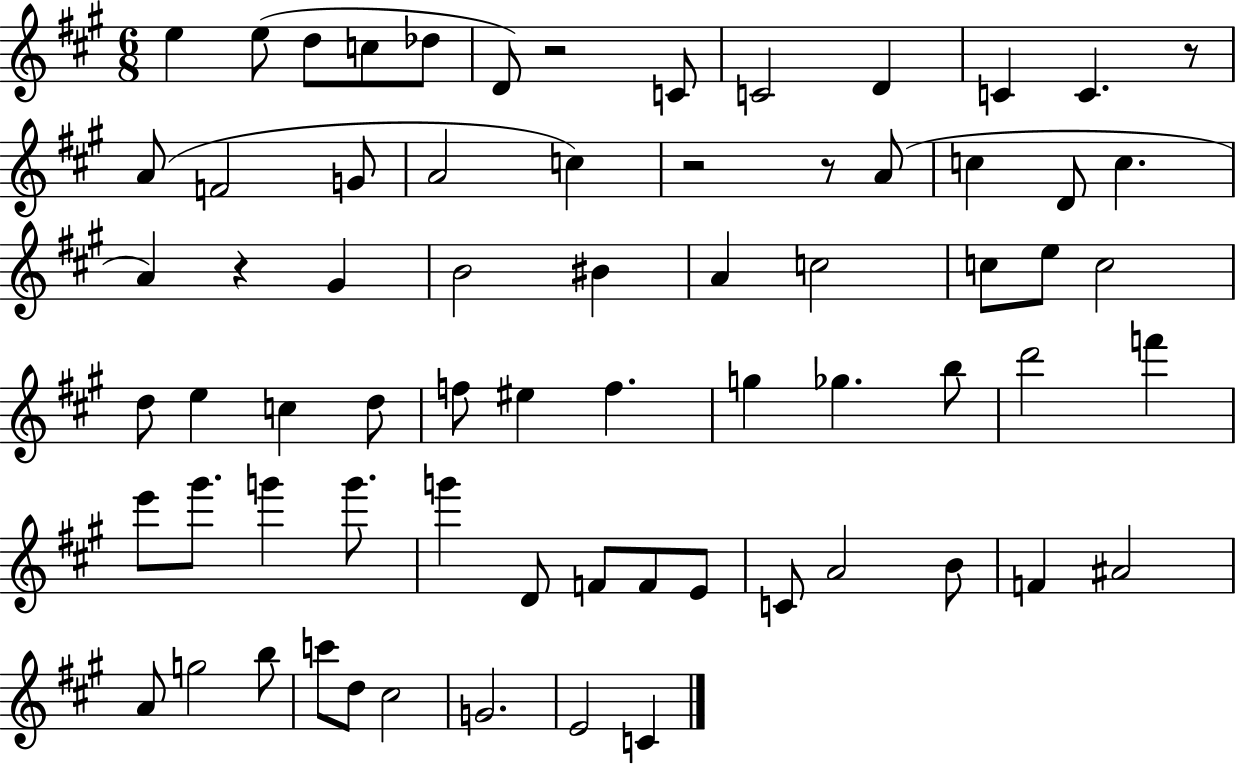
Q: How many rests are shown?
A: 5